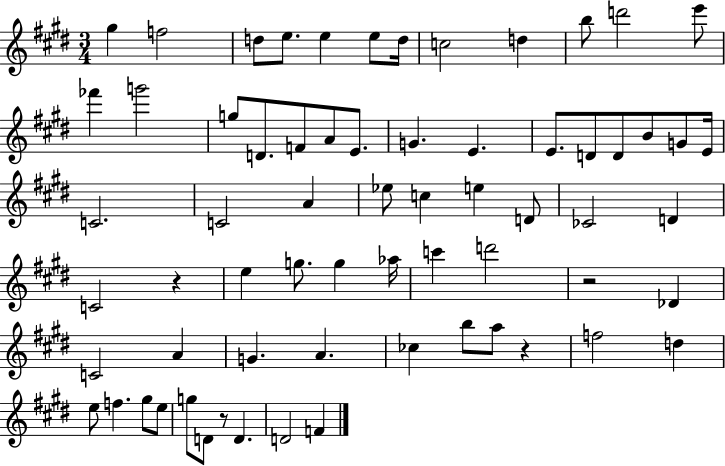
{
  \clef treble
  \numericTimeSignature
  \time 3/4
  \key e \major
  gis''4 f''2 | d''8 e''8. e''4 e''8 d''16 | c''2 d''4 | b''8 d'''2 e'''8 | \break fes'''4 g'''2 | g''8 d'8. f'8 a'8 e'8. | g'4. e'4. | e'8. d'8 d'8 b'8 g'8 e'16 | \break c'2. | c'2 a'4 | ees''8 c''4 e''4 d'8 | ces'2 d'4 | \break c'2 r4 | e''4 g''8. g''4 aes''16 | c'''4 d'''2 | r2 des'4 | \break c'2 a'4 | g'4. a'4. | ces''4 b''8 a''8 r4 | f''2 d''4 | \break e''8 f''4. gis''8 e''8 | g''8 d'8 r8 d'4. | d'2 f'4 | \bar "|."
}